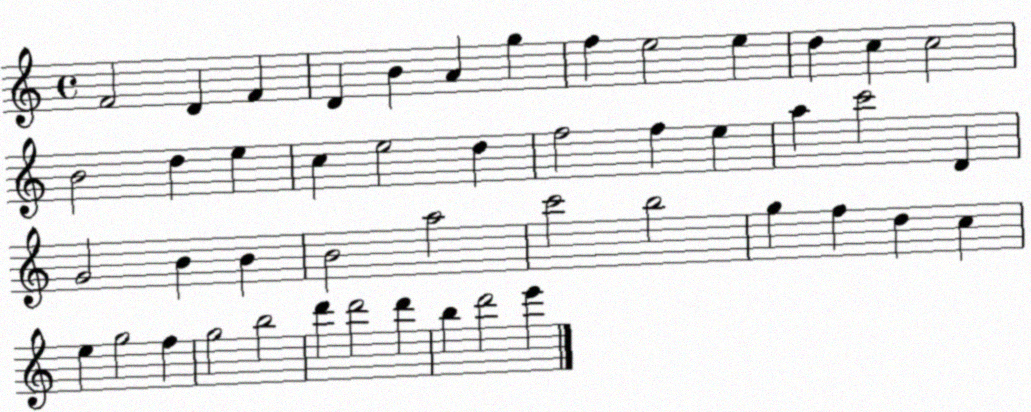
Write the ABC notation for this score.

X:1
T:
M:C
L:1/8
K:C
F4 D2 F2 | D2 B2 A2 g2 | f2 e4 e2 | d2 c2 c4 |
B4 d2 e2 | c2 e4 d2 | f4 f2 e2 | a2 c'4 D2 |
G4 B2 B2 | B4 a4 | c'4 b4 | g2 f2 d2 c2 |
e2 g4 f2 | g4 b4 | d'2 d'4 d'2 | b2 d'4 e'2 |]